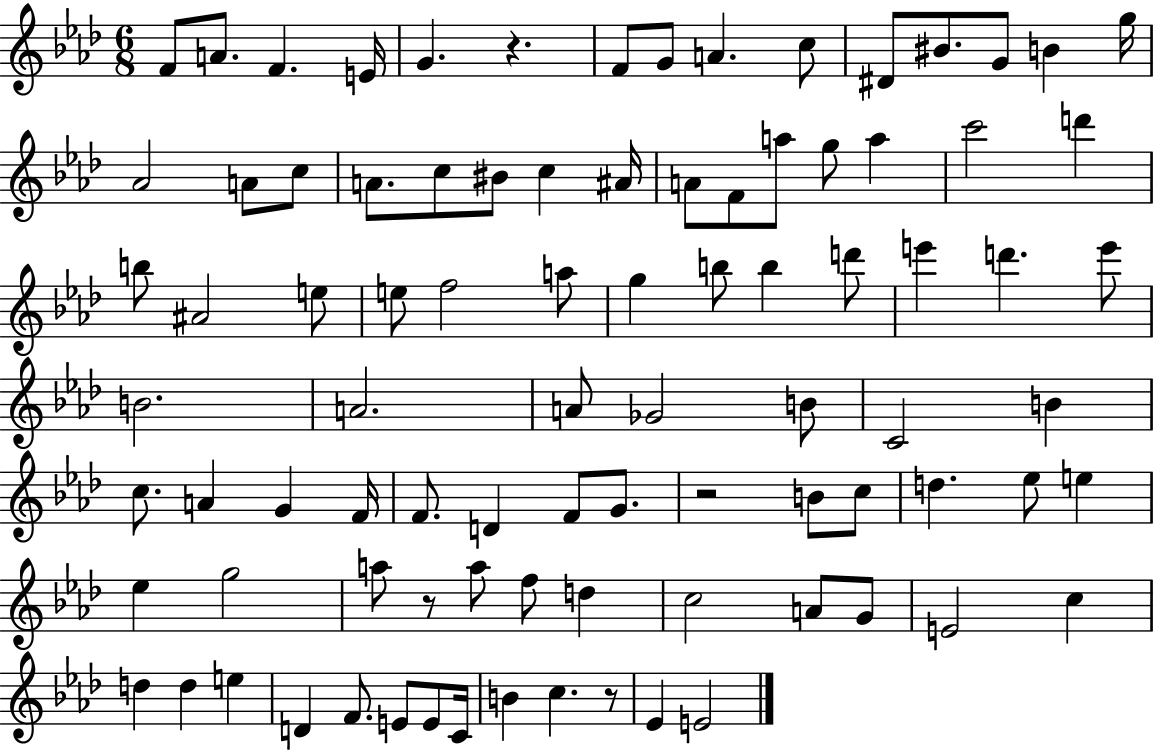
F4/e A4/e. F4/q. E4/s G4/q. R/q. F4/e G4/e A4/q. C5/e D#4/e B#4/e. G4/e B4/q G5/s Ab4/h A4/e C5/e A4/e. C5/e B#4/e C5/q A#4/s A4/e F4/e A5/e G5/e A5/q C6/h D6/q B5/e A#4/h E5/e E5/e F5/h A5/e G5/q B5/e B5/q D6/e E6/q D6/q. E6/e B4/h. A4/h. A4/e Gb4/h B4/e C4/h B4/q C5/e. A4/q G4/q F4/s F4/e. D4/q F4/e G4/e. R/h B4/e C5/e D5/q. Eb5/e E5/q Eb5/q G5/h A5/e R/e A5/e F5/e D5/q C5/h A4/e G4/e E4/h C5/q D5/q D5/q E5/q D4/q F4/e. E4/e E4/e C4/s B4/q C5/q. R/e Eb4/q E4/h